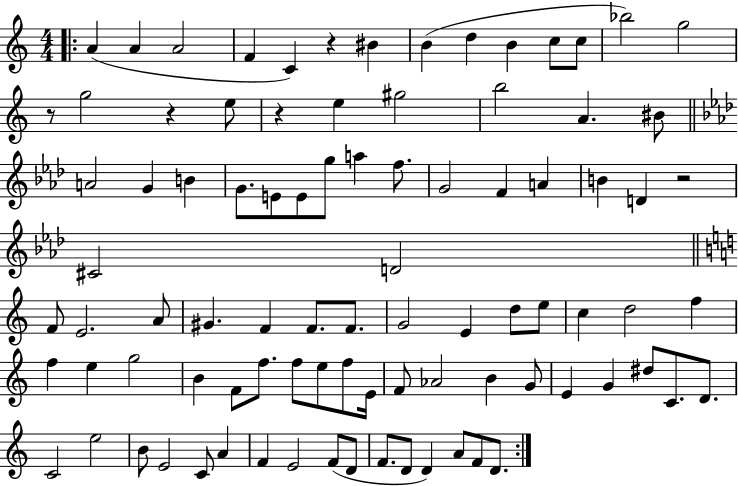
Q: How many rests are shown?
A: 5